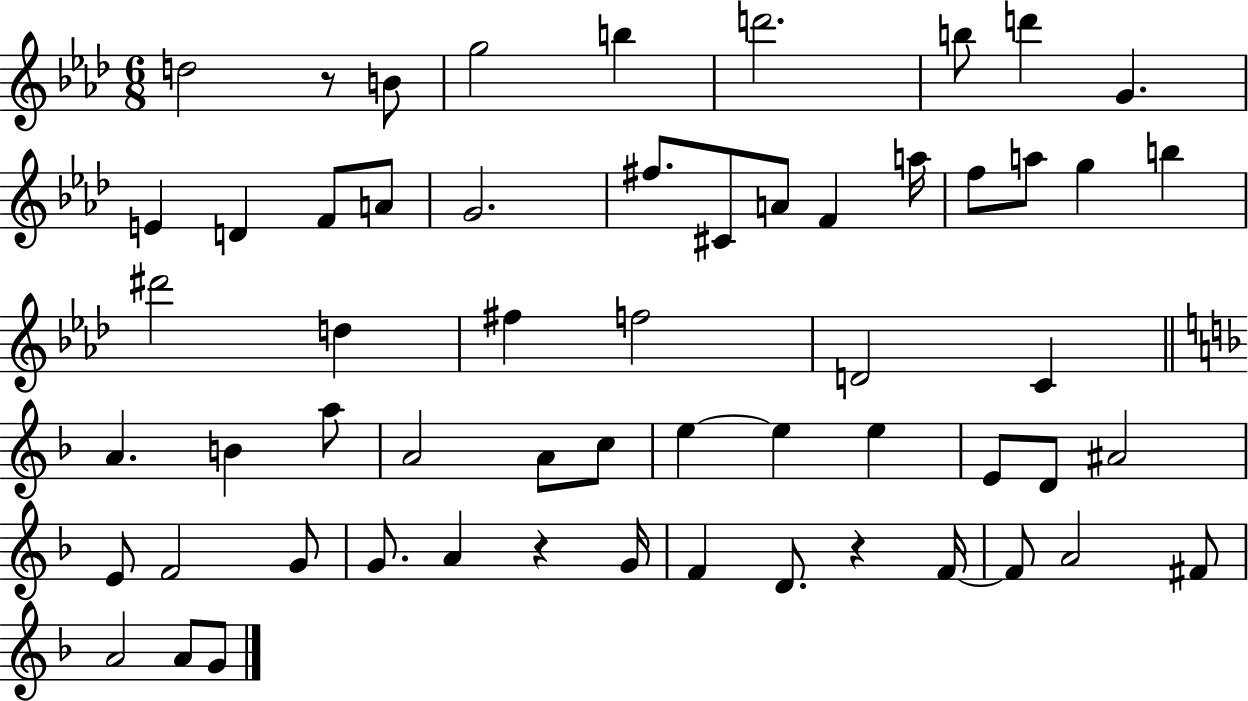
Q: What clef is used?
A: treble